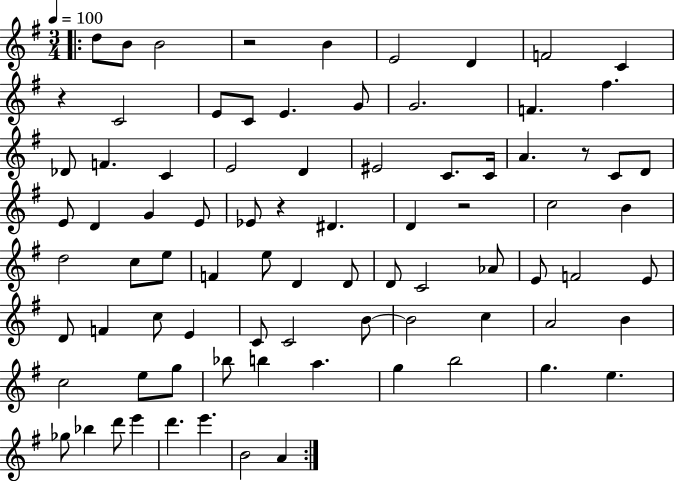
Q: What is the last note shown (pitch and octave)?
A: A4